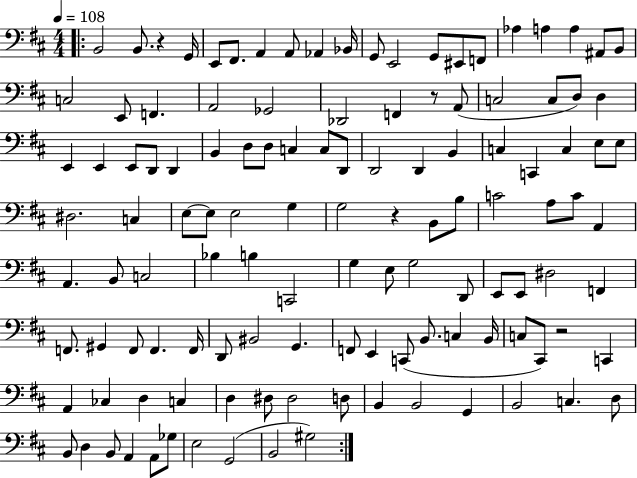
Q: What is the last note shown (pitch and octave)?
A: G#3